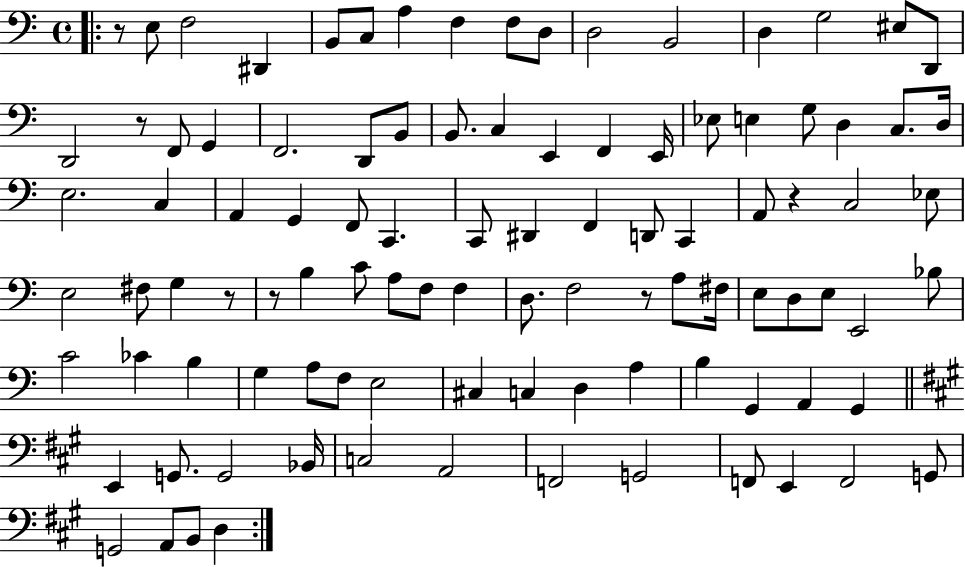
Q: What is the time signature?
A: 4/4